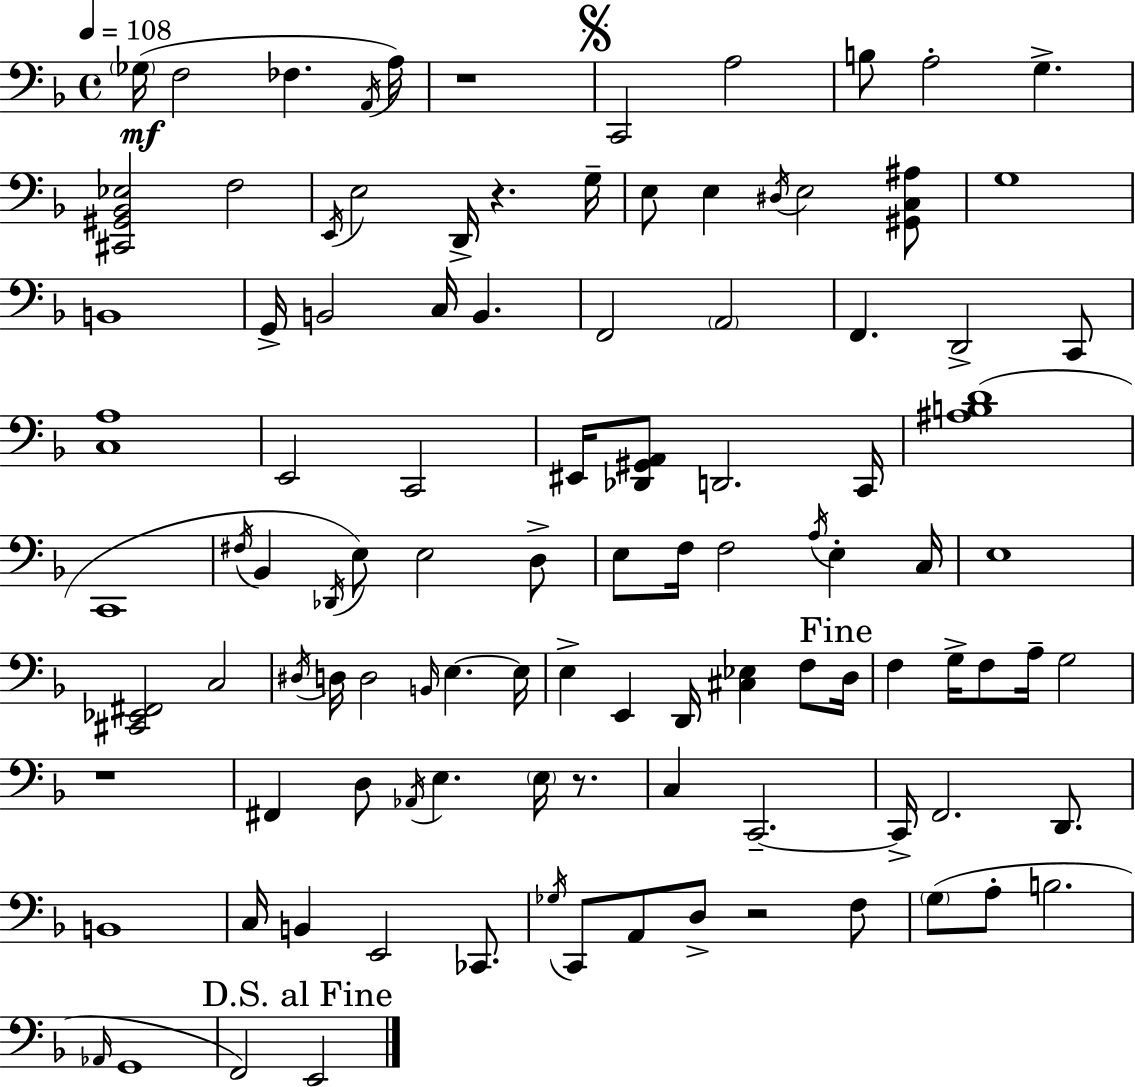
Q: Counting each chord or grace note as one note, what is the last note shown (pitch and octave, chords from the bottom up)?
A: E2